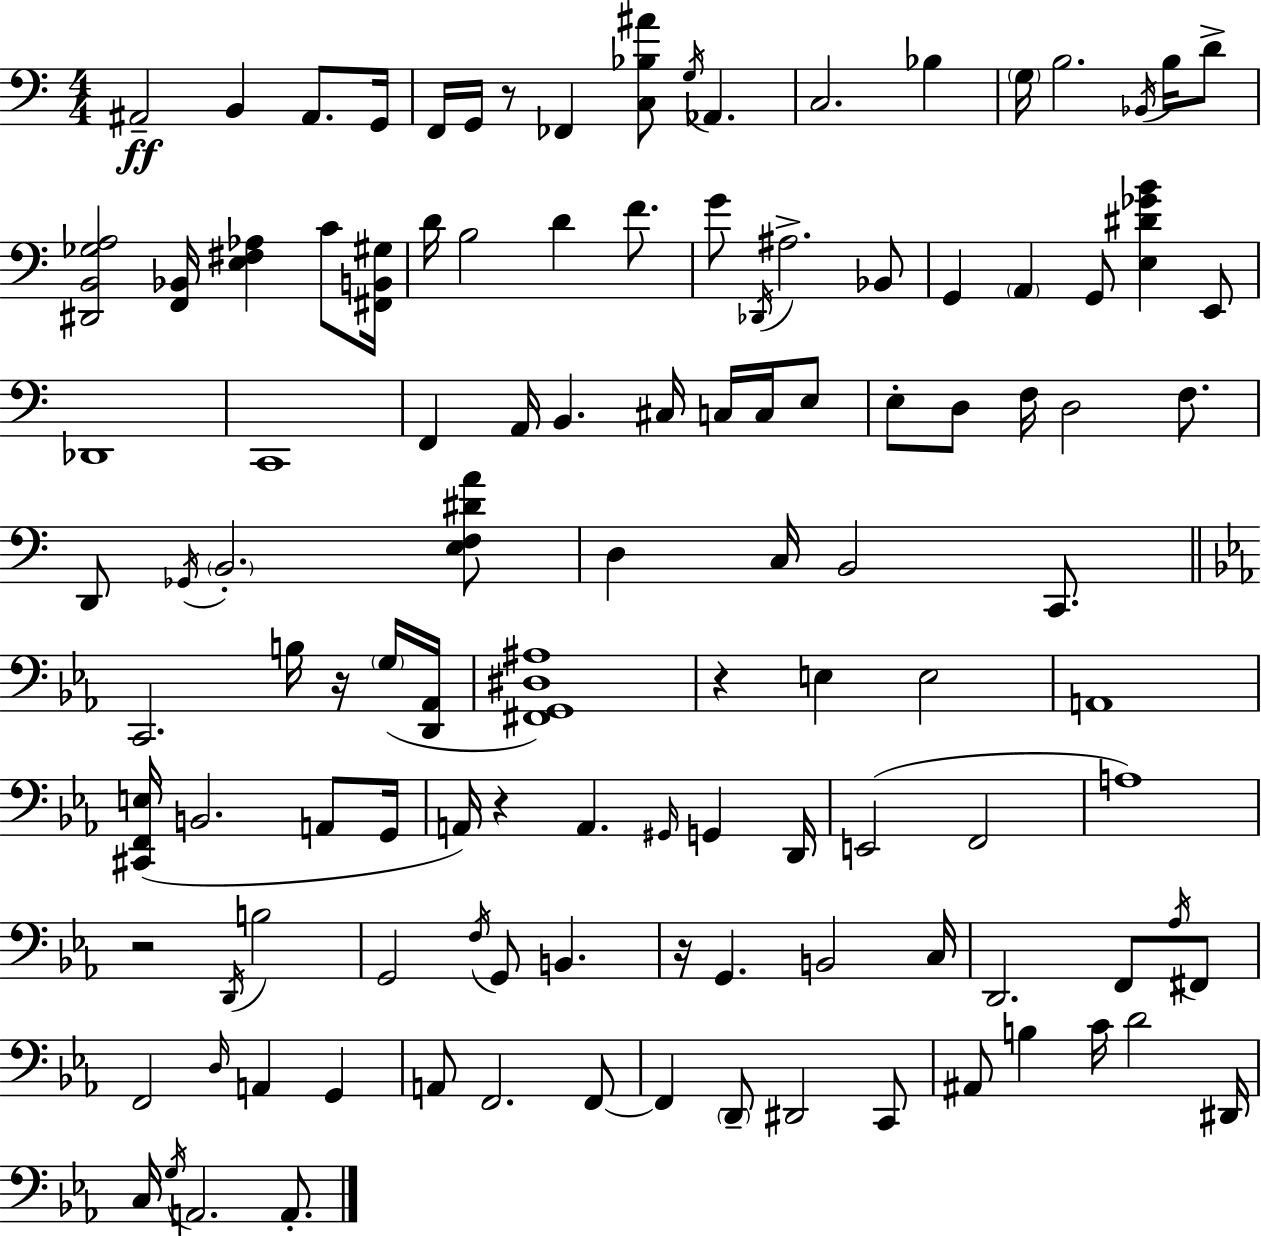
{
  \clef bass
  \numericTimeSignature
  \time 4/4
  \key a \minor
  ais,2--\ff b,4 ais,8. g,16 | f,16 g,16 r8 fes,4 <c bes ais'>8 \acciaccatura { g16 } aes,4. | c2. bes4 | \parenthesize g16 b2. \acciaccatura { bes,16 } b16 d'8-> | \break <dis, b, ges a>2 <f, bes,>16 <e fis aes>4 c'8 <fis, b, gis>16 | d'16 b2 d'4 f'8. | g'8 \acciaccatura { des,16 } ais2.-> bes,8 | g,4 \parenthesize a,4 g,8 <e dis' ges' b'>4 e,8 | \break des,1 | c,1 | f,4 a,16 b,4. cis16 c16 c16 e8 | e8-. d8 f16 d2 f8. | \break d,8 \acciaccatura { ges,16 } \parenthesize b,2.-. <e f dis' a'>8 | d4 c16 b,2 c,8. | \bar "||" \break \key ees \major c,2. b16 r16 \parenthesize g16( <d, aes,>16 | <fis, g, dis ais>1) | r4 e4 e2 | a,1 | \break <cis, f, e>16( b,2. a,8 g,16 | a,16) r4 a,4. \grace { gis,16 } g,4 d,16 | e,2( f,2 | a1) | \break r2 \acciaccatura { d,16 } b2 | g,2 \acciaccatura { f16 } g,8 b,4. | r16 g,4. b,2 c16 | d,2. f,8 \acciaccatura { aes16 } fis,8 | \break f,2 \grace { d16 } a,4 g,4 | a,8 f,2. f,8~ | f,4 \parenthesize d,8-- dis,2 c,8 | ais,8 b4 c'16 d'2 dis,16 | \break c16 \acciaccatura { g16 } a,2. a,8.-. | \bar "|."
}